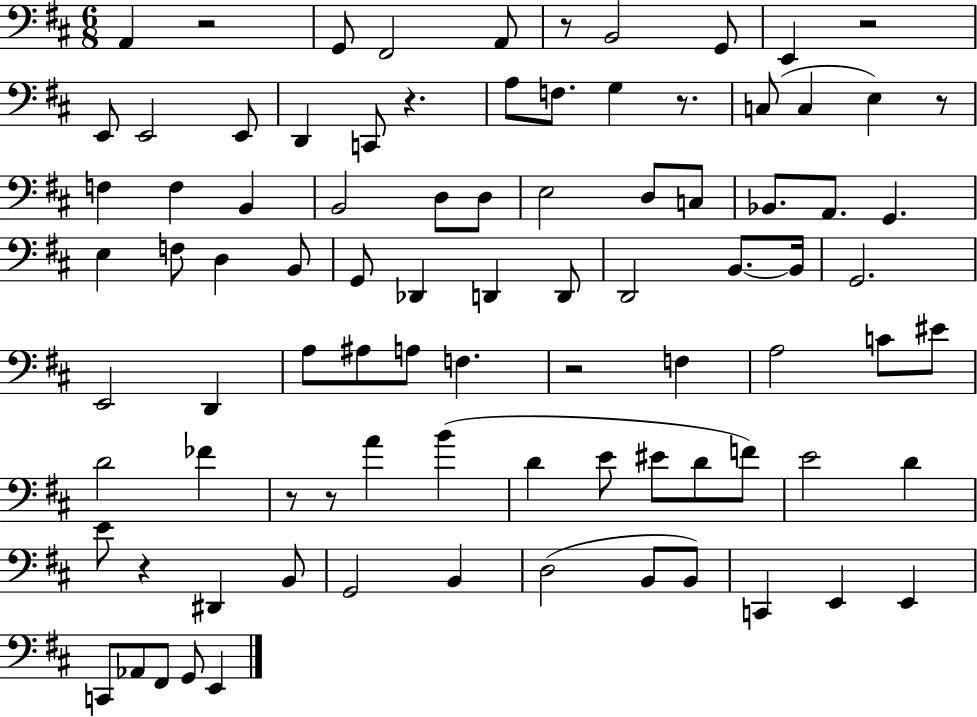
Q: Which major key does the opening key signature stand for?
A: D major